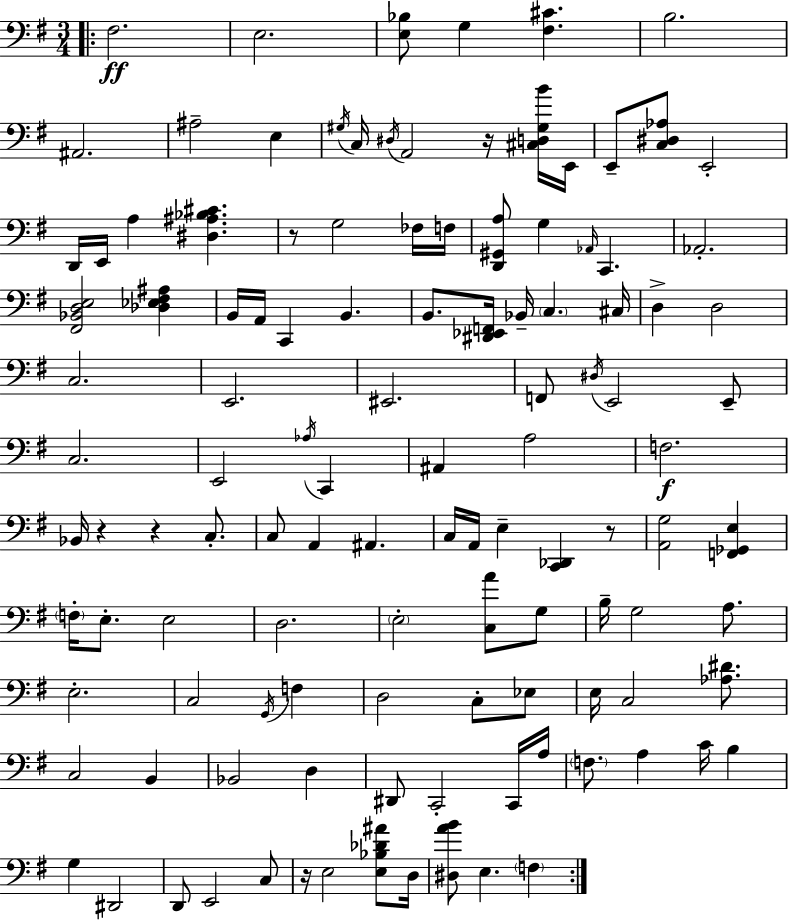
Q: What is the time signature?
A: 3/4